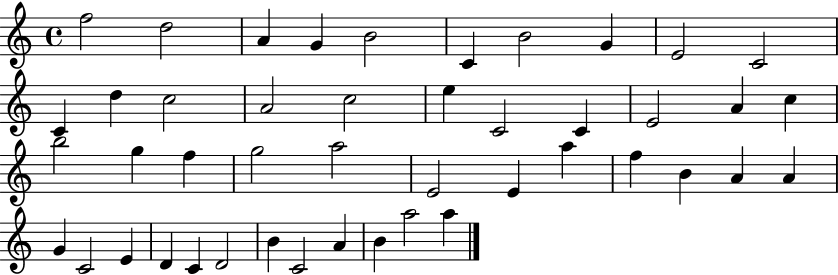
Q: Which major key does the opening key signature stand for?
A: C major